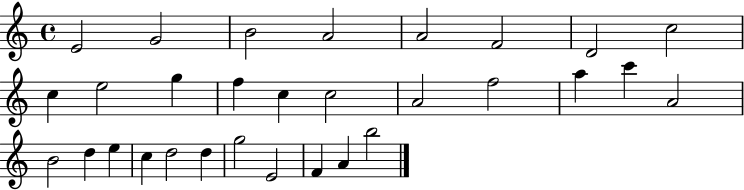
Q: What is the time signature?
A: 4/4